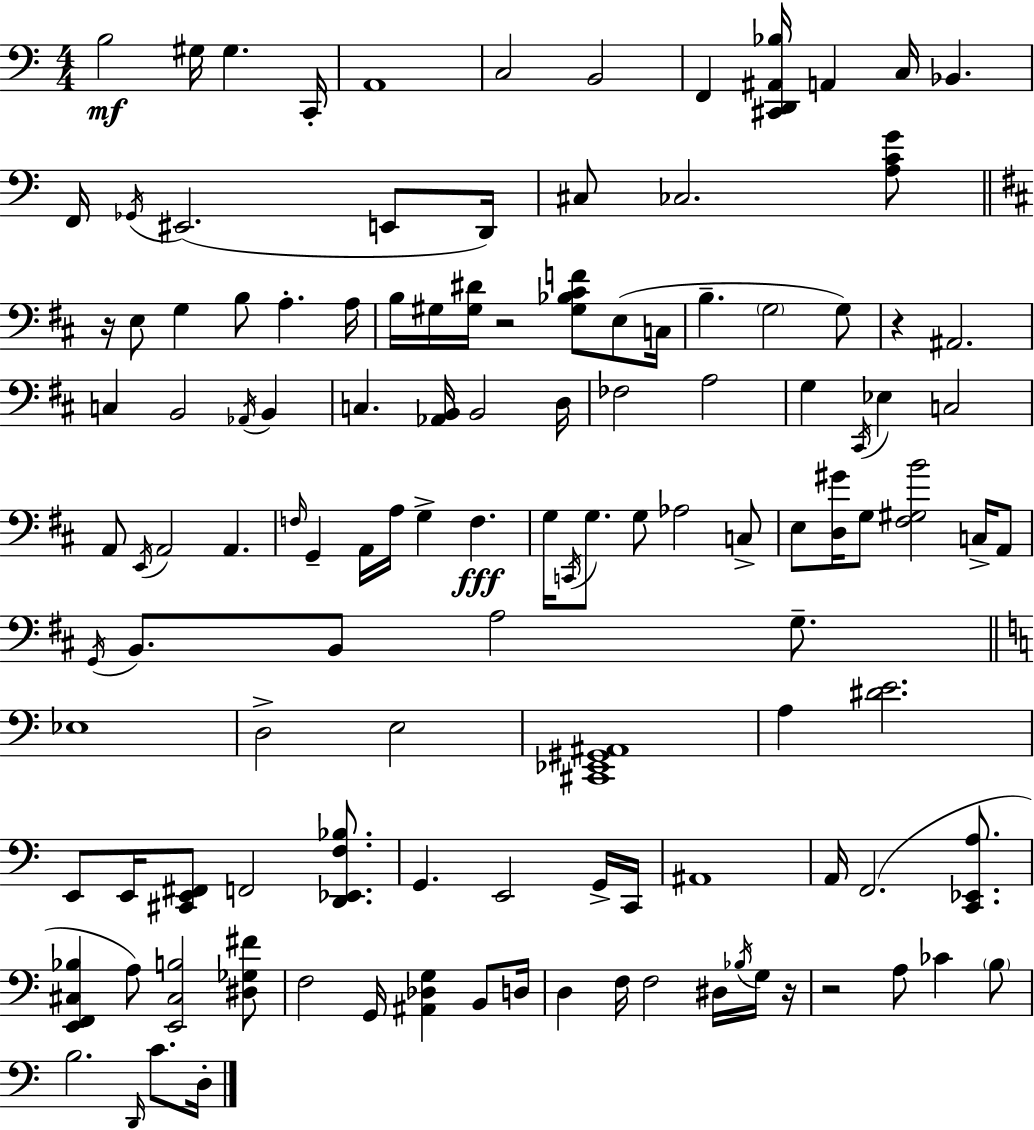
B3/h G#3/s G#3/q. C2/s A2/w C3/h B2/h F2/q [C#2,D2,A#2,Bb3]/s A2/q C3/s Bb2/q. F2/s {Gb2/s} E#2/h. E2/e D2/s C#3/e Cb3/h. [A3,C4,G4]/e R/s E3/e G3/q B3/e A3/q. A3/s B3/s G#3/s [G#3,D#4]/s R/h [G#3,Bb3,C#4,F4]/e E3/e C3/s B3/q. G3/h G3/e R/q A#2/h. C3/q B2/h {Ab2/s} B2/q C3/q. [Ab2,B2]/s B2/h D3/s Fb3/h A3/h G3/q {C#2/s} Eb3/q C3/h A2/e {E2/s} A2/h A2/q. {F3/s} G2/q A2/s A3/s G3/q F3/q. G3/s {C2/s} G3/e. G3/e Ab3/h C3/e E3/e [D3,G#4]/s G3/e [F#3,G#3,B4]/h C3/s A2/e {G2/s} B2/e. B2/e A3/h G3/e. Eb3/w D3/h E3/h [C#2,Eb2,G#2,A#2]/w A3/q [D#4,E4]/h. E2/e E2/s [C#2,E2,F#2]/e F2/h [D2,Eb2,F3,Bb3]/e. G2/q. E2/h G2/s C2/s A#2/w A2/s F2/h. [C2,Eb2,A3]/e. [E2,F2,C#3,Bb3]/q A3/e [E2,C#3,B3]/h [D#3,Gb3,F#4]/e F3/h G2/s [A#2,Db3,G3]/q B2/e D3/s D3/q F3/s F3/h D#3/s {Bb3/s} G3/s R/s R/h A3/e Cb4/q B3/e B3/h. {D2/s} C4/e. D3/s